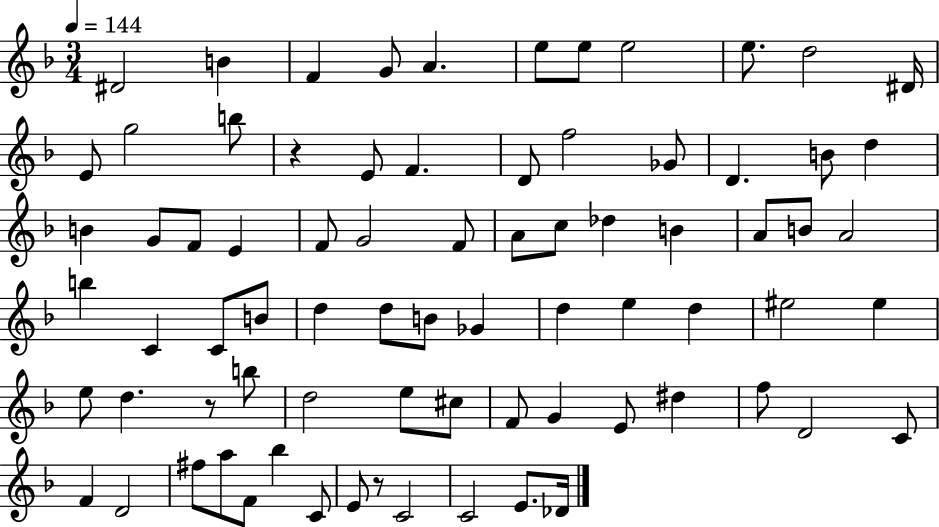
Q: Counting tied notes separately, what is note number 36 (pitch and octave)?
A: A4